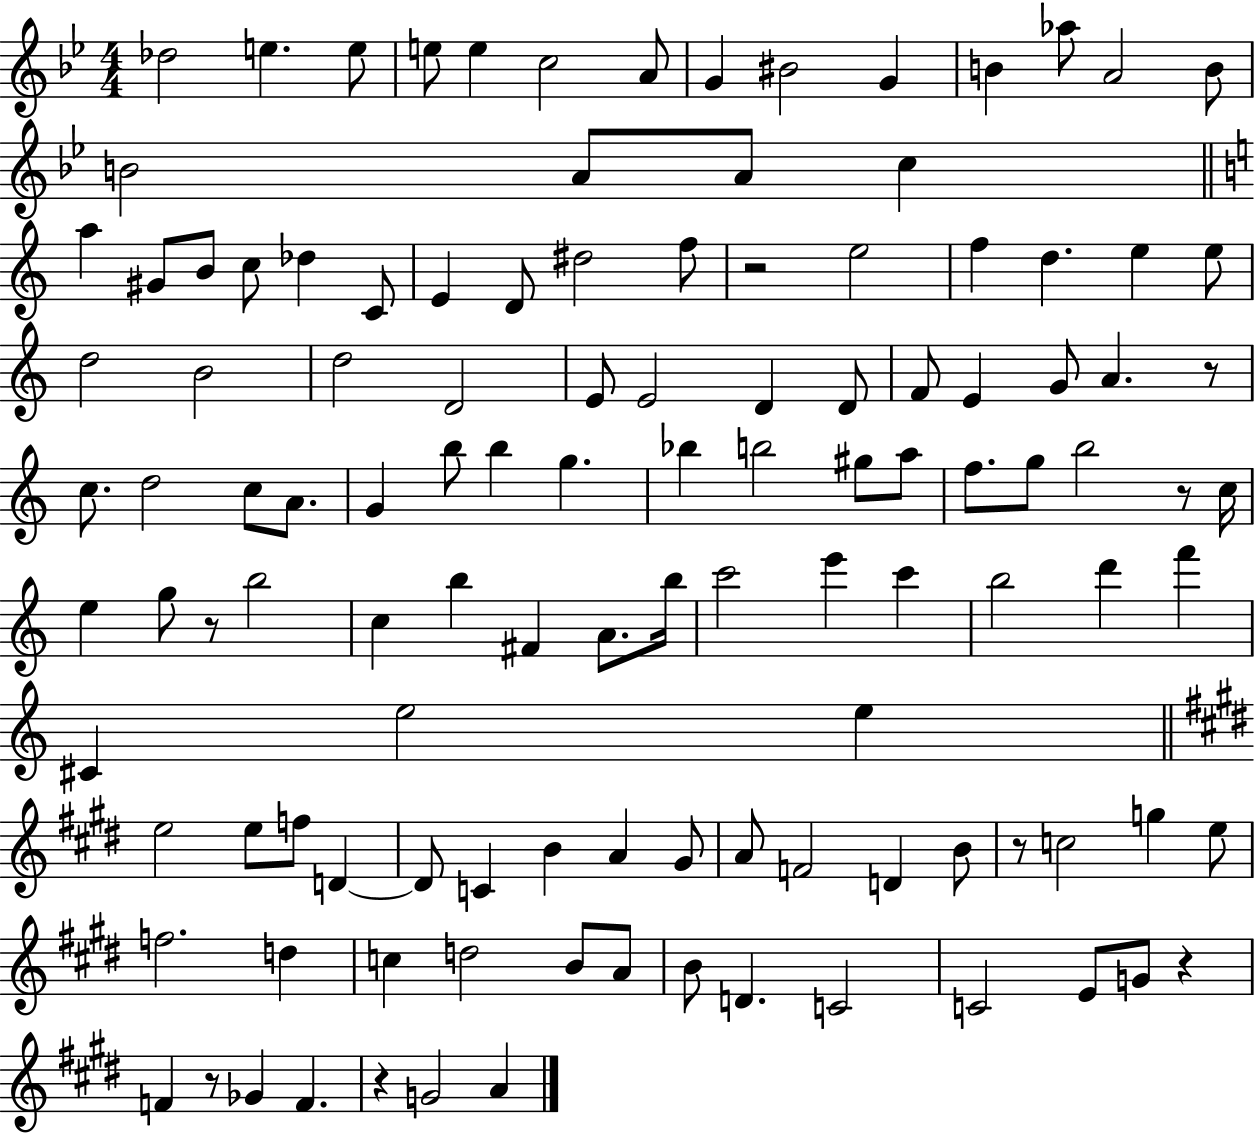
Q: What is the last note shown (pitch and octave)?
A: A4